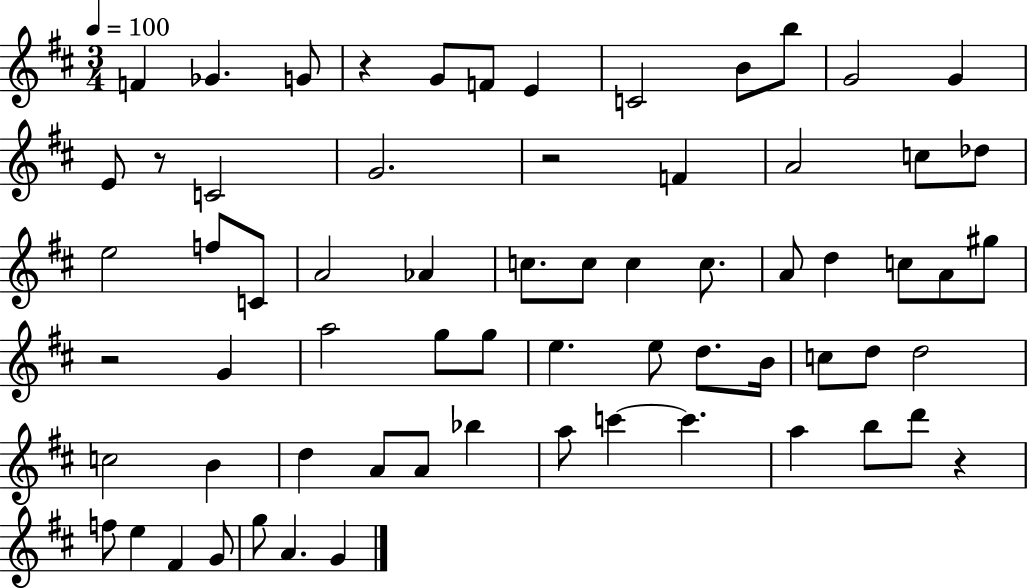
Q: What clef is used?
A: treble